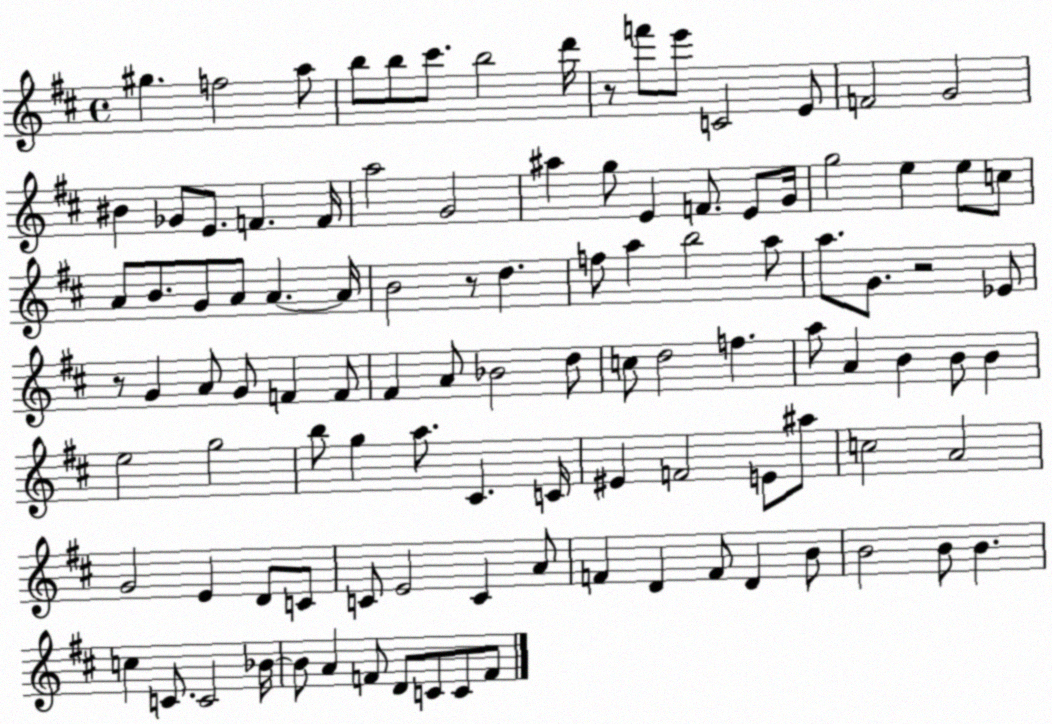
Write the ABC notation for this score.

X:1
T:
M:C
L:1/8
K:D
^g3 =f4 a | b b c'3/2 b4 d'/2 | z =f' e' =C4 E | =F4 G4 |
^B2 _G E3/2 =F3 =F/2 | a4 G4 | ^a2 g E2 =F3/2 E G/2 | g4 e2 e =c |
A B3/2 G A A3- A/2 | B4 z d3 | =f a2 b4 a | a3/2 G3/2 z4 _E |
z G2 A G =F2 =F | F2 A _B4 d | =c d4 =f3 | a A2 B2 B B2 |
e4 g4 | b g2 a3/2 C3 =C/2 | ^E2 =F4 =E ^a | =c4 A4 |
G4 E2 D =C | =C E4 =C2 A | =F2 D2 =F D2 B | B4 B B3 |
=c2 =C3/2 =C4 _B/2- | _B A2 =F D =C =C =F |]